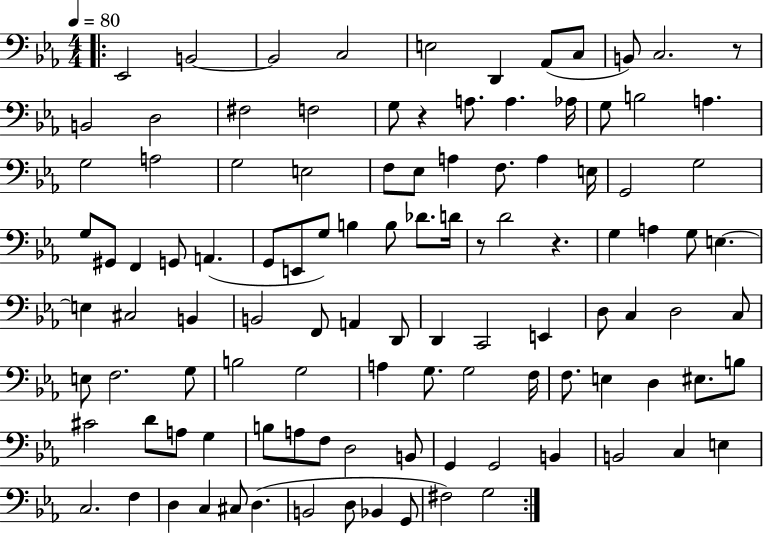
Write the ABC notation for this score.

X:1
T:
M:4/4
L:1/8
Q:1/4=80
K:Eb clef=bass
|: E,,4 =B,,4- | =B,,4 C,4 | =E,4 D,,2 (A,, C, | =B,,) C,6 z |
=B,,4 D,4 | ^F,4 =F,4 | G, z2 =A,3/2 =A,3 _A,/2 | G, =B,4 =A,3 |
G,4 =A,4 | G,4 =E,4 | F, E, =A,2 F,3/2 =A,2 =E,/2 | G,,4 G,4 |
G, ^G,, F,,2 =G,, (=A,,3 | G,, =E,, G,) =B,2 =B, _D3/2 =D/2 | z D4 z3 | G,2 =A,2 G, =E,3- |
=E,2 ^C,4 =B,,2 | =B,,4 F,, =A,,2 D,, | D,,2 C,,4 =E,,2 | D, C,2 D,4 C, |
=E, F,6 G, | =B,4 G,4 | =A,2 G,3/2 G,4 F,/2 | F,3/2 =E,2 D,2 ^E,3/2 =B, |
^C4 D =A, G,2 | =B, =A, F, D,4 =B,, | G,,2 G,,4 =B,,2 | =B,,4 C,2 =E,2 |
C,6 F,2 | D,2 C,2 ^C, (D,3 | =B,,4 D, _B,,2 G,, | ^F,4) G,4 :|